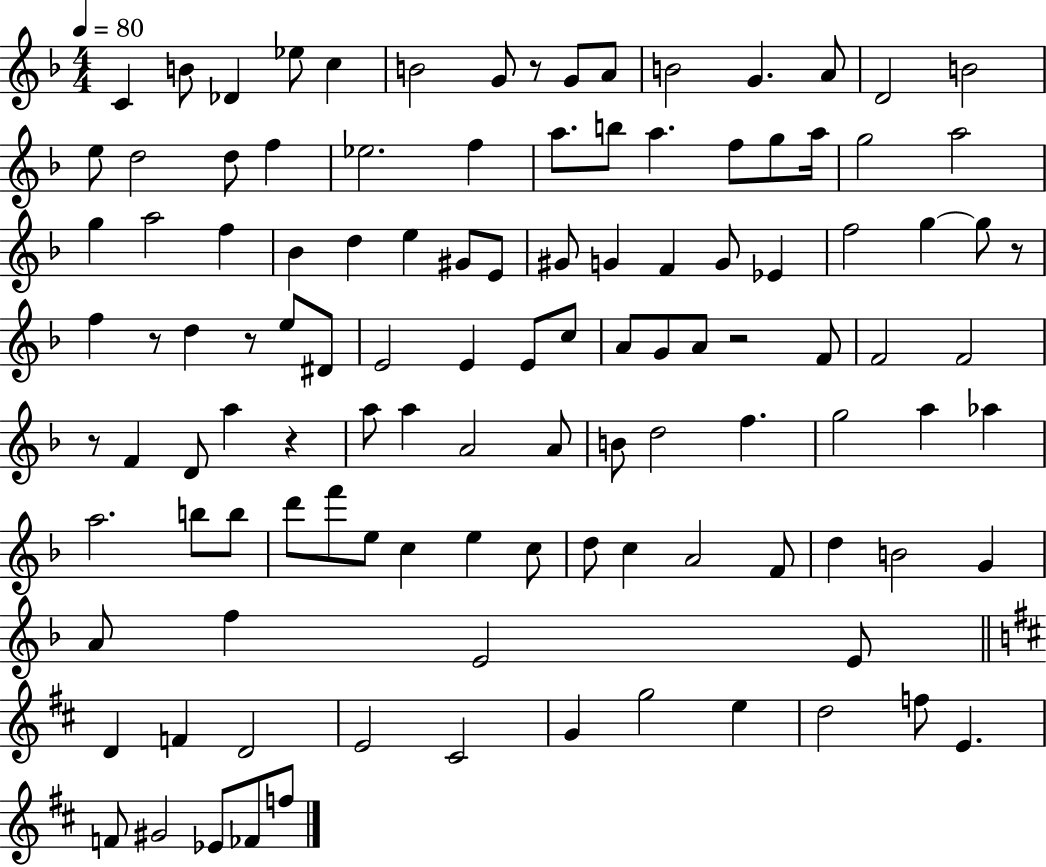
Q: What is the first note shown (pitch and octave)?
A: C4